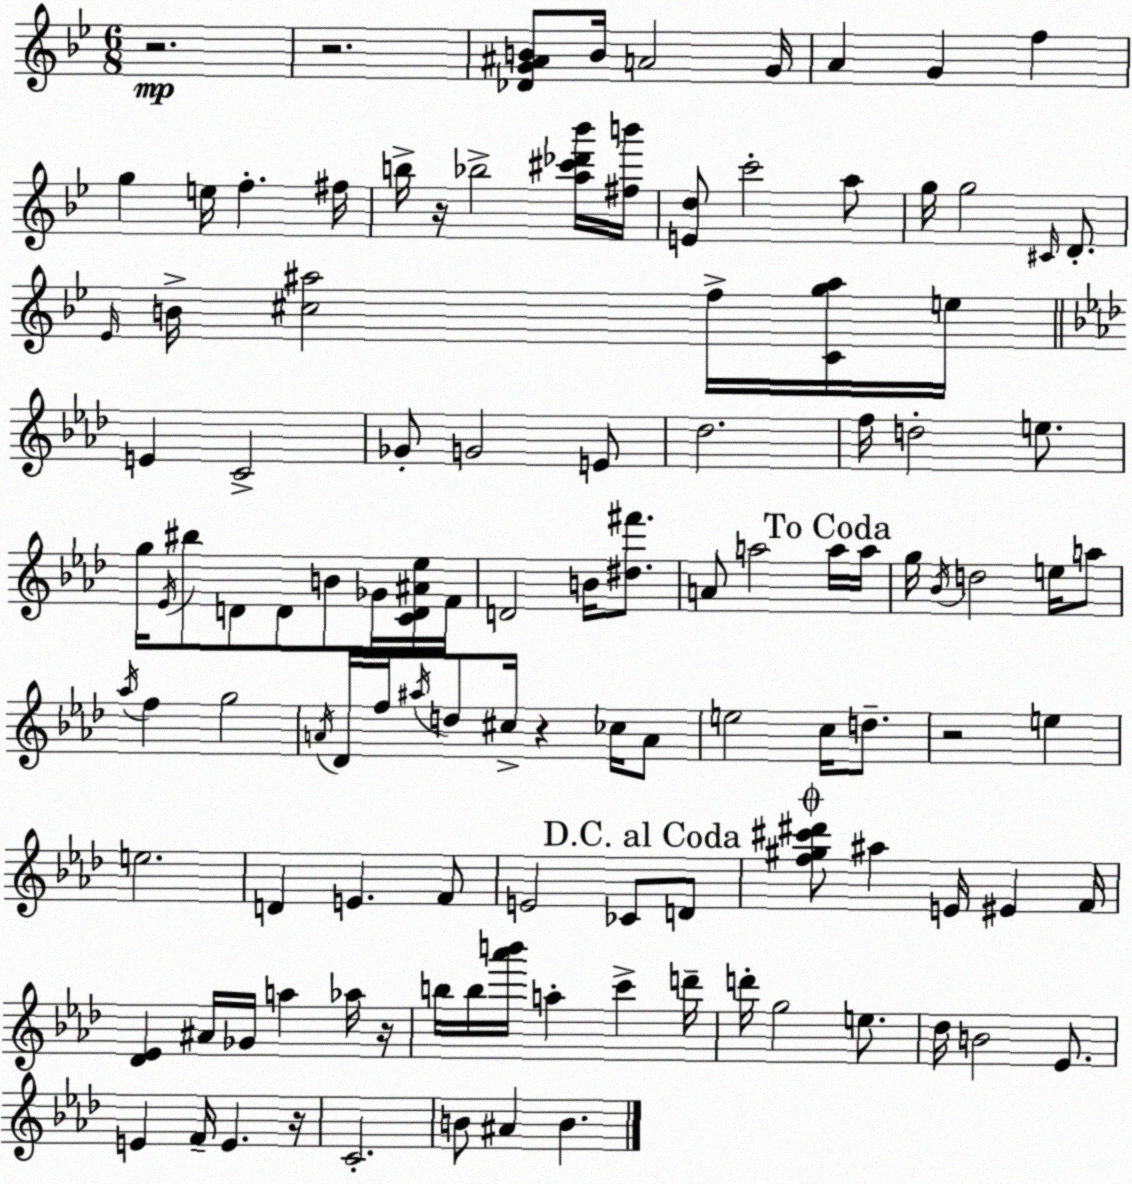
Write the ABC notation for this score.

X:1
T:
M:6/8
L:1/8
K:Gm
!mp!z6 | z6 | [_DG^A=B] =B/2 =A4 G/2 | A2 G2 f2 |
g2 =e/2 .f3 ^f/2 | !accent!=b/2 z/2 !accent!_b4 [a^c'_d'_b']/2 [^f=b']/2 | [=Ed] .c'4 a | g/2 g4 {^C/2} .D3/2 |
{E/2} !accent!=B/2 [^c^a]4 !accent!f/2 [=Cg^a]/2 =e/2 ||
K:Ab
=E2 !accent!C4 | ._G =G4 =E | d6 | f/2 .=d4 =e3/2 |
g/2 {/E/2} ^b =D =D =B _G/2 [C=D^Ae]/2 F/2 | =D4 =B/2 [^d^f']3/2 | =A =a4 =a/2 =a/2 "^To Coda"| g/2 {/B/2} =d4 =e/2 =a |
{/a/2} f2 g4 | {/=A/2} D/2 f/2 {/^a/2} =d !accent!^c/2 z2 _c/2 =A | =e4 c/2 !tenuto!=d3/2 | z4 =e2 |
=e6 | =D2 =E3 F | =E4 _C =D "^D.C. al Coda"| !coda![f^g^c'^d'] ^a2 =E/2 ^E2 F/2 |
[DE]2 ^A/2 _G/2 =a2 _a/2 z/2 | =b/2 =b/2 [a'=b']/2 .=a2 !accent!c'2 !tenuto!=d'/2 | .=d'/2 g4 =e3/2 | d/2 =B4 E3/2 |
=E2 !tenuto!F/2 =E3 z/2 | .C6 | =B ^A2 =B3 |]